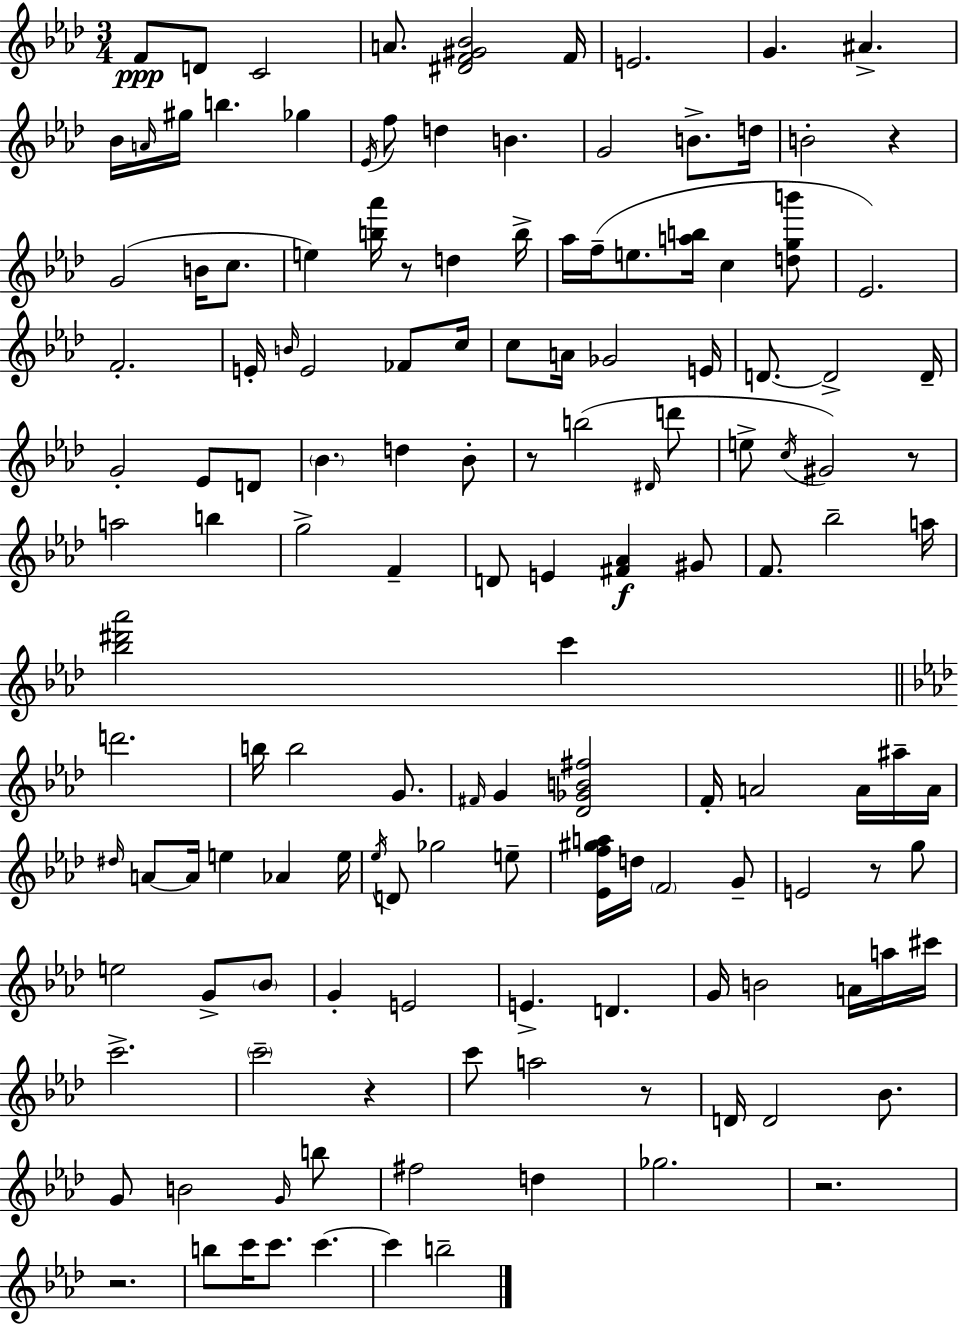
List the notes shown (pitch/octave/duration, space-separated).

F4/e D4/e C4/h A4/e. [D#4,F4,G#4,Bb4]/h F4/s E4/h. G4/q. A#4/q. Bb4/s {A4/s} G#5/s B5/q. Gb5/q {Eb4/s} F5/e D5/q B4/q. G4/h B4/e. D5/s B4/h R/q G4/h B4/s C5/e. E5/q [B5,Ab6]/s R/e D5/q B5/s Ab5/s F5/s E5/e. [A5,B5]/s C5/q [D5,G5,B6]/e Eb4/h. F4/h. E4/s {B4/s} E4/h Fb4/e C5/s C5/e A4/s Gb4/h E4/s D4/e. D4/h D4/s G4/h Eb4/e D4/e Bb4/q. D5/q Bb4/e R/e B5/h {D#4/s} D6/e E5/e {C5/s} G#4/h R/e A5/h B5/q G5/h F4/q D4/e E4/q [F#4,Ab4]/q G#4/e F4/e. Bb5/h A5/s [Bb5,D#6,Ab6]/h C6/q D6/h. B5/s B5/h G4/e. {F#4/s} G4/q [Db4,Gb4,B4,F#5]/h F4/s A4/h A4/s A#5/s A4/s {D#5/s} A4/e A4/s E5/q Ab4/q E5/s {Eb5/s} D4/e Gb5/h E5/e [Eb4,F5,G#5,A5]/s D5/s F4/h G4/e E4/h R/e G5/e E5/h G4/e Bb4/e G4/q E4/h E4/q. D4/q. G4/s B4/h A4/s A5/s C#6/s C6/h. C6/h R/q C6/e A5/h R/e D4/s D4/h Bb4/e. G4/e B4/h {G4/s} B5/e F#5/h D5/q Gb5/h. R/h. R/h. B5/e C6/s C6/e. C6/q. C6/q B5/h